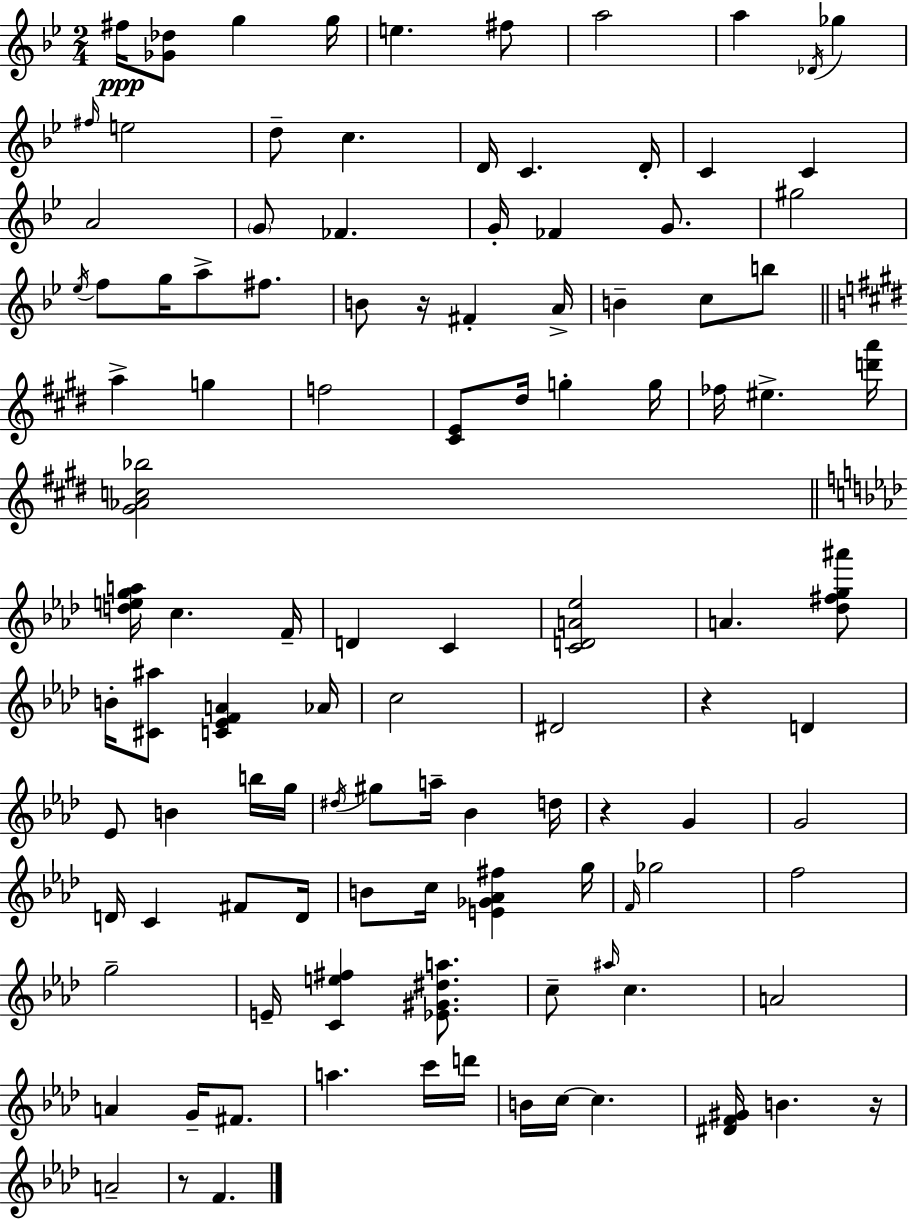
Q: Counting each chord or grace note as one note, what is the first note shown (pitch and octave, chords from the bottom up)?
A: F#5